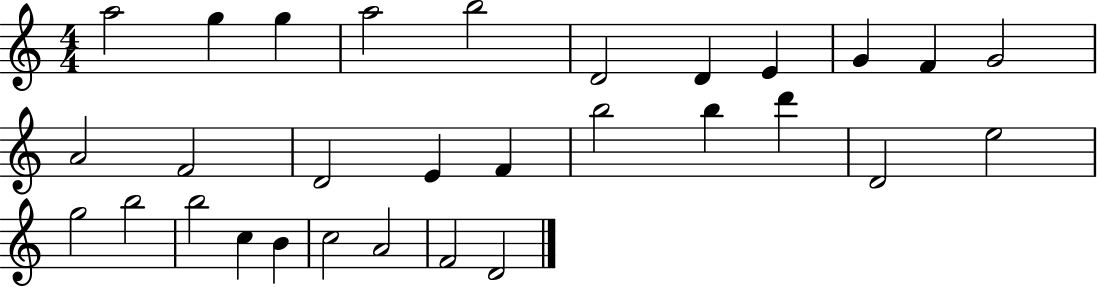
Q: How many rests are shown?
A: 0